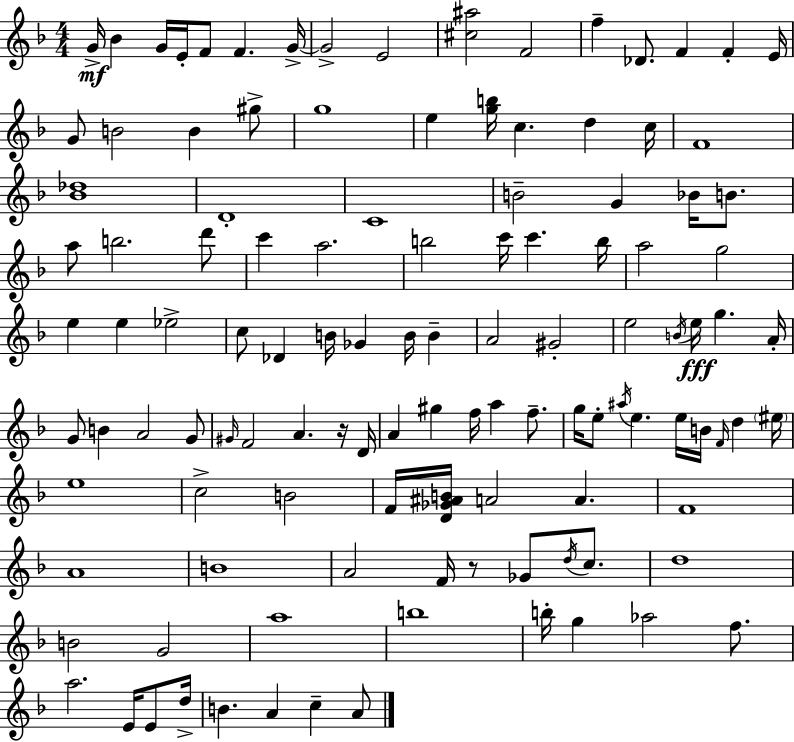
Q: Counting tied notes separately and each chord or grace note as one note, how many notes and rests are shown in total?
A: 117